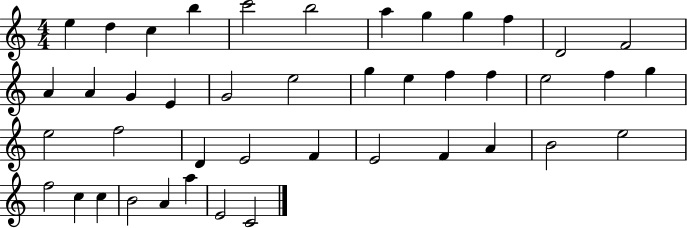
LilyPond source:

{
  \clef treble
  \numericTimeSignature
  \time 4/4
  \key c \major
  e''4 d''4 c''4 b''4 | c'''2 b''2 | a''4 g''4 g''4 f''4 | d'2 f'2 | \break a'4 a'4 g'4 e'4 | g'2 e''2 | g''4 e''4 f''4 f''4 | e''2 f''4 g''4 | \break e''2 f''2 | d'4 e'2 f'4 | e'2 f'4 a'4 | b'2 e''2 | \break f''2 c''4 c''4 | b'2 a'4 a''4 | e'2 c'2 | \bar "|."
}